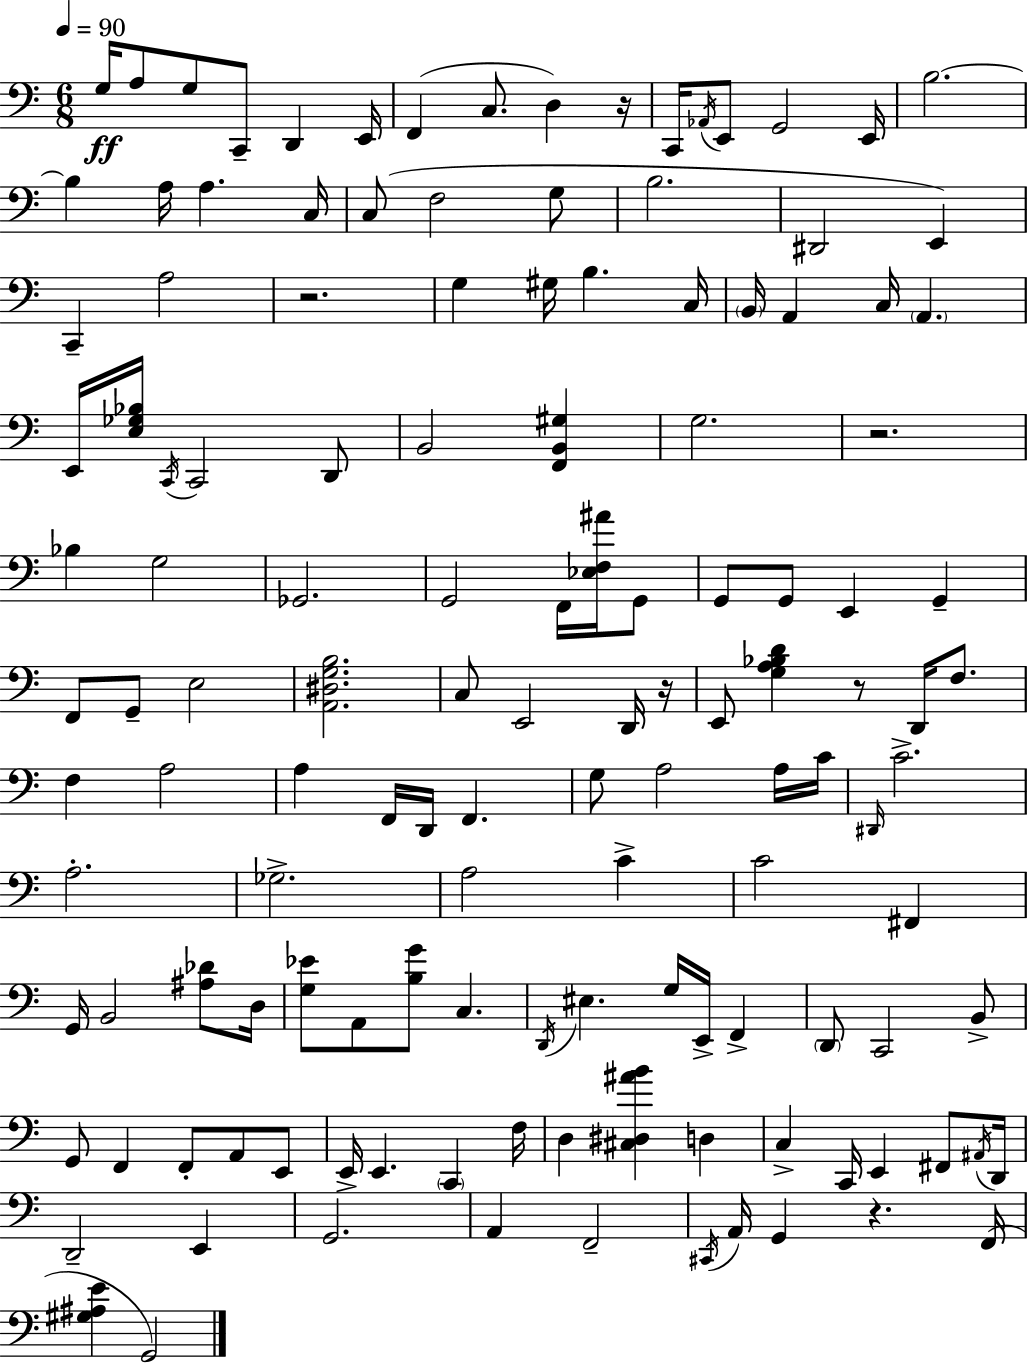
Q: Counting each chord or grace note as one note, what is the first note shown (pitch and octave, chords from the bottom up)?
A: G3